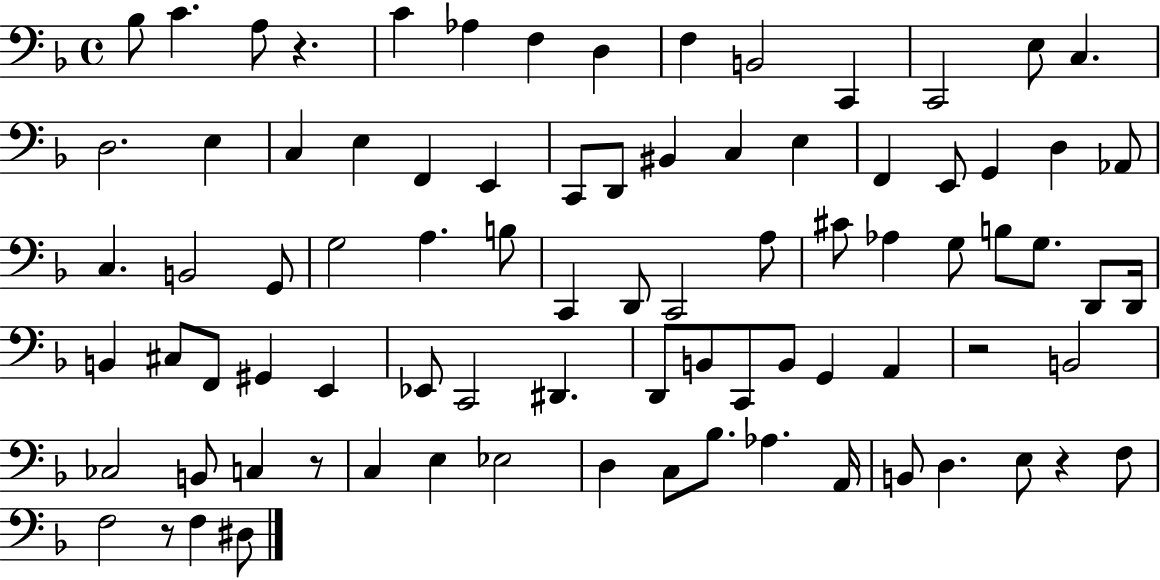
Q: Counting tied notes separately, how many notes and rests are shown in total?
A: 84